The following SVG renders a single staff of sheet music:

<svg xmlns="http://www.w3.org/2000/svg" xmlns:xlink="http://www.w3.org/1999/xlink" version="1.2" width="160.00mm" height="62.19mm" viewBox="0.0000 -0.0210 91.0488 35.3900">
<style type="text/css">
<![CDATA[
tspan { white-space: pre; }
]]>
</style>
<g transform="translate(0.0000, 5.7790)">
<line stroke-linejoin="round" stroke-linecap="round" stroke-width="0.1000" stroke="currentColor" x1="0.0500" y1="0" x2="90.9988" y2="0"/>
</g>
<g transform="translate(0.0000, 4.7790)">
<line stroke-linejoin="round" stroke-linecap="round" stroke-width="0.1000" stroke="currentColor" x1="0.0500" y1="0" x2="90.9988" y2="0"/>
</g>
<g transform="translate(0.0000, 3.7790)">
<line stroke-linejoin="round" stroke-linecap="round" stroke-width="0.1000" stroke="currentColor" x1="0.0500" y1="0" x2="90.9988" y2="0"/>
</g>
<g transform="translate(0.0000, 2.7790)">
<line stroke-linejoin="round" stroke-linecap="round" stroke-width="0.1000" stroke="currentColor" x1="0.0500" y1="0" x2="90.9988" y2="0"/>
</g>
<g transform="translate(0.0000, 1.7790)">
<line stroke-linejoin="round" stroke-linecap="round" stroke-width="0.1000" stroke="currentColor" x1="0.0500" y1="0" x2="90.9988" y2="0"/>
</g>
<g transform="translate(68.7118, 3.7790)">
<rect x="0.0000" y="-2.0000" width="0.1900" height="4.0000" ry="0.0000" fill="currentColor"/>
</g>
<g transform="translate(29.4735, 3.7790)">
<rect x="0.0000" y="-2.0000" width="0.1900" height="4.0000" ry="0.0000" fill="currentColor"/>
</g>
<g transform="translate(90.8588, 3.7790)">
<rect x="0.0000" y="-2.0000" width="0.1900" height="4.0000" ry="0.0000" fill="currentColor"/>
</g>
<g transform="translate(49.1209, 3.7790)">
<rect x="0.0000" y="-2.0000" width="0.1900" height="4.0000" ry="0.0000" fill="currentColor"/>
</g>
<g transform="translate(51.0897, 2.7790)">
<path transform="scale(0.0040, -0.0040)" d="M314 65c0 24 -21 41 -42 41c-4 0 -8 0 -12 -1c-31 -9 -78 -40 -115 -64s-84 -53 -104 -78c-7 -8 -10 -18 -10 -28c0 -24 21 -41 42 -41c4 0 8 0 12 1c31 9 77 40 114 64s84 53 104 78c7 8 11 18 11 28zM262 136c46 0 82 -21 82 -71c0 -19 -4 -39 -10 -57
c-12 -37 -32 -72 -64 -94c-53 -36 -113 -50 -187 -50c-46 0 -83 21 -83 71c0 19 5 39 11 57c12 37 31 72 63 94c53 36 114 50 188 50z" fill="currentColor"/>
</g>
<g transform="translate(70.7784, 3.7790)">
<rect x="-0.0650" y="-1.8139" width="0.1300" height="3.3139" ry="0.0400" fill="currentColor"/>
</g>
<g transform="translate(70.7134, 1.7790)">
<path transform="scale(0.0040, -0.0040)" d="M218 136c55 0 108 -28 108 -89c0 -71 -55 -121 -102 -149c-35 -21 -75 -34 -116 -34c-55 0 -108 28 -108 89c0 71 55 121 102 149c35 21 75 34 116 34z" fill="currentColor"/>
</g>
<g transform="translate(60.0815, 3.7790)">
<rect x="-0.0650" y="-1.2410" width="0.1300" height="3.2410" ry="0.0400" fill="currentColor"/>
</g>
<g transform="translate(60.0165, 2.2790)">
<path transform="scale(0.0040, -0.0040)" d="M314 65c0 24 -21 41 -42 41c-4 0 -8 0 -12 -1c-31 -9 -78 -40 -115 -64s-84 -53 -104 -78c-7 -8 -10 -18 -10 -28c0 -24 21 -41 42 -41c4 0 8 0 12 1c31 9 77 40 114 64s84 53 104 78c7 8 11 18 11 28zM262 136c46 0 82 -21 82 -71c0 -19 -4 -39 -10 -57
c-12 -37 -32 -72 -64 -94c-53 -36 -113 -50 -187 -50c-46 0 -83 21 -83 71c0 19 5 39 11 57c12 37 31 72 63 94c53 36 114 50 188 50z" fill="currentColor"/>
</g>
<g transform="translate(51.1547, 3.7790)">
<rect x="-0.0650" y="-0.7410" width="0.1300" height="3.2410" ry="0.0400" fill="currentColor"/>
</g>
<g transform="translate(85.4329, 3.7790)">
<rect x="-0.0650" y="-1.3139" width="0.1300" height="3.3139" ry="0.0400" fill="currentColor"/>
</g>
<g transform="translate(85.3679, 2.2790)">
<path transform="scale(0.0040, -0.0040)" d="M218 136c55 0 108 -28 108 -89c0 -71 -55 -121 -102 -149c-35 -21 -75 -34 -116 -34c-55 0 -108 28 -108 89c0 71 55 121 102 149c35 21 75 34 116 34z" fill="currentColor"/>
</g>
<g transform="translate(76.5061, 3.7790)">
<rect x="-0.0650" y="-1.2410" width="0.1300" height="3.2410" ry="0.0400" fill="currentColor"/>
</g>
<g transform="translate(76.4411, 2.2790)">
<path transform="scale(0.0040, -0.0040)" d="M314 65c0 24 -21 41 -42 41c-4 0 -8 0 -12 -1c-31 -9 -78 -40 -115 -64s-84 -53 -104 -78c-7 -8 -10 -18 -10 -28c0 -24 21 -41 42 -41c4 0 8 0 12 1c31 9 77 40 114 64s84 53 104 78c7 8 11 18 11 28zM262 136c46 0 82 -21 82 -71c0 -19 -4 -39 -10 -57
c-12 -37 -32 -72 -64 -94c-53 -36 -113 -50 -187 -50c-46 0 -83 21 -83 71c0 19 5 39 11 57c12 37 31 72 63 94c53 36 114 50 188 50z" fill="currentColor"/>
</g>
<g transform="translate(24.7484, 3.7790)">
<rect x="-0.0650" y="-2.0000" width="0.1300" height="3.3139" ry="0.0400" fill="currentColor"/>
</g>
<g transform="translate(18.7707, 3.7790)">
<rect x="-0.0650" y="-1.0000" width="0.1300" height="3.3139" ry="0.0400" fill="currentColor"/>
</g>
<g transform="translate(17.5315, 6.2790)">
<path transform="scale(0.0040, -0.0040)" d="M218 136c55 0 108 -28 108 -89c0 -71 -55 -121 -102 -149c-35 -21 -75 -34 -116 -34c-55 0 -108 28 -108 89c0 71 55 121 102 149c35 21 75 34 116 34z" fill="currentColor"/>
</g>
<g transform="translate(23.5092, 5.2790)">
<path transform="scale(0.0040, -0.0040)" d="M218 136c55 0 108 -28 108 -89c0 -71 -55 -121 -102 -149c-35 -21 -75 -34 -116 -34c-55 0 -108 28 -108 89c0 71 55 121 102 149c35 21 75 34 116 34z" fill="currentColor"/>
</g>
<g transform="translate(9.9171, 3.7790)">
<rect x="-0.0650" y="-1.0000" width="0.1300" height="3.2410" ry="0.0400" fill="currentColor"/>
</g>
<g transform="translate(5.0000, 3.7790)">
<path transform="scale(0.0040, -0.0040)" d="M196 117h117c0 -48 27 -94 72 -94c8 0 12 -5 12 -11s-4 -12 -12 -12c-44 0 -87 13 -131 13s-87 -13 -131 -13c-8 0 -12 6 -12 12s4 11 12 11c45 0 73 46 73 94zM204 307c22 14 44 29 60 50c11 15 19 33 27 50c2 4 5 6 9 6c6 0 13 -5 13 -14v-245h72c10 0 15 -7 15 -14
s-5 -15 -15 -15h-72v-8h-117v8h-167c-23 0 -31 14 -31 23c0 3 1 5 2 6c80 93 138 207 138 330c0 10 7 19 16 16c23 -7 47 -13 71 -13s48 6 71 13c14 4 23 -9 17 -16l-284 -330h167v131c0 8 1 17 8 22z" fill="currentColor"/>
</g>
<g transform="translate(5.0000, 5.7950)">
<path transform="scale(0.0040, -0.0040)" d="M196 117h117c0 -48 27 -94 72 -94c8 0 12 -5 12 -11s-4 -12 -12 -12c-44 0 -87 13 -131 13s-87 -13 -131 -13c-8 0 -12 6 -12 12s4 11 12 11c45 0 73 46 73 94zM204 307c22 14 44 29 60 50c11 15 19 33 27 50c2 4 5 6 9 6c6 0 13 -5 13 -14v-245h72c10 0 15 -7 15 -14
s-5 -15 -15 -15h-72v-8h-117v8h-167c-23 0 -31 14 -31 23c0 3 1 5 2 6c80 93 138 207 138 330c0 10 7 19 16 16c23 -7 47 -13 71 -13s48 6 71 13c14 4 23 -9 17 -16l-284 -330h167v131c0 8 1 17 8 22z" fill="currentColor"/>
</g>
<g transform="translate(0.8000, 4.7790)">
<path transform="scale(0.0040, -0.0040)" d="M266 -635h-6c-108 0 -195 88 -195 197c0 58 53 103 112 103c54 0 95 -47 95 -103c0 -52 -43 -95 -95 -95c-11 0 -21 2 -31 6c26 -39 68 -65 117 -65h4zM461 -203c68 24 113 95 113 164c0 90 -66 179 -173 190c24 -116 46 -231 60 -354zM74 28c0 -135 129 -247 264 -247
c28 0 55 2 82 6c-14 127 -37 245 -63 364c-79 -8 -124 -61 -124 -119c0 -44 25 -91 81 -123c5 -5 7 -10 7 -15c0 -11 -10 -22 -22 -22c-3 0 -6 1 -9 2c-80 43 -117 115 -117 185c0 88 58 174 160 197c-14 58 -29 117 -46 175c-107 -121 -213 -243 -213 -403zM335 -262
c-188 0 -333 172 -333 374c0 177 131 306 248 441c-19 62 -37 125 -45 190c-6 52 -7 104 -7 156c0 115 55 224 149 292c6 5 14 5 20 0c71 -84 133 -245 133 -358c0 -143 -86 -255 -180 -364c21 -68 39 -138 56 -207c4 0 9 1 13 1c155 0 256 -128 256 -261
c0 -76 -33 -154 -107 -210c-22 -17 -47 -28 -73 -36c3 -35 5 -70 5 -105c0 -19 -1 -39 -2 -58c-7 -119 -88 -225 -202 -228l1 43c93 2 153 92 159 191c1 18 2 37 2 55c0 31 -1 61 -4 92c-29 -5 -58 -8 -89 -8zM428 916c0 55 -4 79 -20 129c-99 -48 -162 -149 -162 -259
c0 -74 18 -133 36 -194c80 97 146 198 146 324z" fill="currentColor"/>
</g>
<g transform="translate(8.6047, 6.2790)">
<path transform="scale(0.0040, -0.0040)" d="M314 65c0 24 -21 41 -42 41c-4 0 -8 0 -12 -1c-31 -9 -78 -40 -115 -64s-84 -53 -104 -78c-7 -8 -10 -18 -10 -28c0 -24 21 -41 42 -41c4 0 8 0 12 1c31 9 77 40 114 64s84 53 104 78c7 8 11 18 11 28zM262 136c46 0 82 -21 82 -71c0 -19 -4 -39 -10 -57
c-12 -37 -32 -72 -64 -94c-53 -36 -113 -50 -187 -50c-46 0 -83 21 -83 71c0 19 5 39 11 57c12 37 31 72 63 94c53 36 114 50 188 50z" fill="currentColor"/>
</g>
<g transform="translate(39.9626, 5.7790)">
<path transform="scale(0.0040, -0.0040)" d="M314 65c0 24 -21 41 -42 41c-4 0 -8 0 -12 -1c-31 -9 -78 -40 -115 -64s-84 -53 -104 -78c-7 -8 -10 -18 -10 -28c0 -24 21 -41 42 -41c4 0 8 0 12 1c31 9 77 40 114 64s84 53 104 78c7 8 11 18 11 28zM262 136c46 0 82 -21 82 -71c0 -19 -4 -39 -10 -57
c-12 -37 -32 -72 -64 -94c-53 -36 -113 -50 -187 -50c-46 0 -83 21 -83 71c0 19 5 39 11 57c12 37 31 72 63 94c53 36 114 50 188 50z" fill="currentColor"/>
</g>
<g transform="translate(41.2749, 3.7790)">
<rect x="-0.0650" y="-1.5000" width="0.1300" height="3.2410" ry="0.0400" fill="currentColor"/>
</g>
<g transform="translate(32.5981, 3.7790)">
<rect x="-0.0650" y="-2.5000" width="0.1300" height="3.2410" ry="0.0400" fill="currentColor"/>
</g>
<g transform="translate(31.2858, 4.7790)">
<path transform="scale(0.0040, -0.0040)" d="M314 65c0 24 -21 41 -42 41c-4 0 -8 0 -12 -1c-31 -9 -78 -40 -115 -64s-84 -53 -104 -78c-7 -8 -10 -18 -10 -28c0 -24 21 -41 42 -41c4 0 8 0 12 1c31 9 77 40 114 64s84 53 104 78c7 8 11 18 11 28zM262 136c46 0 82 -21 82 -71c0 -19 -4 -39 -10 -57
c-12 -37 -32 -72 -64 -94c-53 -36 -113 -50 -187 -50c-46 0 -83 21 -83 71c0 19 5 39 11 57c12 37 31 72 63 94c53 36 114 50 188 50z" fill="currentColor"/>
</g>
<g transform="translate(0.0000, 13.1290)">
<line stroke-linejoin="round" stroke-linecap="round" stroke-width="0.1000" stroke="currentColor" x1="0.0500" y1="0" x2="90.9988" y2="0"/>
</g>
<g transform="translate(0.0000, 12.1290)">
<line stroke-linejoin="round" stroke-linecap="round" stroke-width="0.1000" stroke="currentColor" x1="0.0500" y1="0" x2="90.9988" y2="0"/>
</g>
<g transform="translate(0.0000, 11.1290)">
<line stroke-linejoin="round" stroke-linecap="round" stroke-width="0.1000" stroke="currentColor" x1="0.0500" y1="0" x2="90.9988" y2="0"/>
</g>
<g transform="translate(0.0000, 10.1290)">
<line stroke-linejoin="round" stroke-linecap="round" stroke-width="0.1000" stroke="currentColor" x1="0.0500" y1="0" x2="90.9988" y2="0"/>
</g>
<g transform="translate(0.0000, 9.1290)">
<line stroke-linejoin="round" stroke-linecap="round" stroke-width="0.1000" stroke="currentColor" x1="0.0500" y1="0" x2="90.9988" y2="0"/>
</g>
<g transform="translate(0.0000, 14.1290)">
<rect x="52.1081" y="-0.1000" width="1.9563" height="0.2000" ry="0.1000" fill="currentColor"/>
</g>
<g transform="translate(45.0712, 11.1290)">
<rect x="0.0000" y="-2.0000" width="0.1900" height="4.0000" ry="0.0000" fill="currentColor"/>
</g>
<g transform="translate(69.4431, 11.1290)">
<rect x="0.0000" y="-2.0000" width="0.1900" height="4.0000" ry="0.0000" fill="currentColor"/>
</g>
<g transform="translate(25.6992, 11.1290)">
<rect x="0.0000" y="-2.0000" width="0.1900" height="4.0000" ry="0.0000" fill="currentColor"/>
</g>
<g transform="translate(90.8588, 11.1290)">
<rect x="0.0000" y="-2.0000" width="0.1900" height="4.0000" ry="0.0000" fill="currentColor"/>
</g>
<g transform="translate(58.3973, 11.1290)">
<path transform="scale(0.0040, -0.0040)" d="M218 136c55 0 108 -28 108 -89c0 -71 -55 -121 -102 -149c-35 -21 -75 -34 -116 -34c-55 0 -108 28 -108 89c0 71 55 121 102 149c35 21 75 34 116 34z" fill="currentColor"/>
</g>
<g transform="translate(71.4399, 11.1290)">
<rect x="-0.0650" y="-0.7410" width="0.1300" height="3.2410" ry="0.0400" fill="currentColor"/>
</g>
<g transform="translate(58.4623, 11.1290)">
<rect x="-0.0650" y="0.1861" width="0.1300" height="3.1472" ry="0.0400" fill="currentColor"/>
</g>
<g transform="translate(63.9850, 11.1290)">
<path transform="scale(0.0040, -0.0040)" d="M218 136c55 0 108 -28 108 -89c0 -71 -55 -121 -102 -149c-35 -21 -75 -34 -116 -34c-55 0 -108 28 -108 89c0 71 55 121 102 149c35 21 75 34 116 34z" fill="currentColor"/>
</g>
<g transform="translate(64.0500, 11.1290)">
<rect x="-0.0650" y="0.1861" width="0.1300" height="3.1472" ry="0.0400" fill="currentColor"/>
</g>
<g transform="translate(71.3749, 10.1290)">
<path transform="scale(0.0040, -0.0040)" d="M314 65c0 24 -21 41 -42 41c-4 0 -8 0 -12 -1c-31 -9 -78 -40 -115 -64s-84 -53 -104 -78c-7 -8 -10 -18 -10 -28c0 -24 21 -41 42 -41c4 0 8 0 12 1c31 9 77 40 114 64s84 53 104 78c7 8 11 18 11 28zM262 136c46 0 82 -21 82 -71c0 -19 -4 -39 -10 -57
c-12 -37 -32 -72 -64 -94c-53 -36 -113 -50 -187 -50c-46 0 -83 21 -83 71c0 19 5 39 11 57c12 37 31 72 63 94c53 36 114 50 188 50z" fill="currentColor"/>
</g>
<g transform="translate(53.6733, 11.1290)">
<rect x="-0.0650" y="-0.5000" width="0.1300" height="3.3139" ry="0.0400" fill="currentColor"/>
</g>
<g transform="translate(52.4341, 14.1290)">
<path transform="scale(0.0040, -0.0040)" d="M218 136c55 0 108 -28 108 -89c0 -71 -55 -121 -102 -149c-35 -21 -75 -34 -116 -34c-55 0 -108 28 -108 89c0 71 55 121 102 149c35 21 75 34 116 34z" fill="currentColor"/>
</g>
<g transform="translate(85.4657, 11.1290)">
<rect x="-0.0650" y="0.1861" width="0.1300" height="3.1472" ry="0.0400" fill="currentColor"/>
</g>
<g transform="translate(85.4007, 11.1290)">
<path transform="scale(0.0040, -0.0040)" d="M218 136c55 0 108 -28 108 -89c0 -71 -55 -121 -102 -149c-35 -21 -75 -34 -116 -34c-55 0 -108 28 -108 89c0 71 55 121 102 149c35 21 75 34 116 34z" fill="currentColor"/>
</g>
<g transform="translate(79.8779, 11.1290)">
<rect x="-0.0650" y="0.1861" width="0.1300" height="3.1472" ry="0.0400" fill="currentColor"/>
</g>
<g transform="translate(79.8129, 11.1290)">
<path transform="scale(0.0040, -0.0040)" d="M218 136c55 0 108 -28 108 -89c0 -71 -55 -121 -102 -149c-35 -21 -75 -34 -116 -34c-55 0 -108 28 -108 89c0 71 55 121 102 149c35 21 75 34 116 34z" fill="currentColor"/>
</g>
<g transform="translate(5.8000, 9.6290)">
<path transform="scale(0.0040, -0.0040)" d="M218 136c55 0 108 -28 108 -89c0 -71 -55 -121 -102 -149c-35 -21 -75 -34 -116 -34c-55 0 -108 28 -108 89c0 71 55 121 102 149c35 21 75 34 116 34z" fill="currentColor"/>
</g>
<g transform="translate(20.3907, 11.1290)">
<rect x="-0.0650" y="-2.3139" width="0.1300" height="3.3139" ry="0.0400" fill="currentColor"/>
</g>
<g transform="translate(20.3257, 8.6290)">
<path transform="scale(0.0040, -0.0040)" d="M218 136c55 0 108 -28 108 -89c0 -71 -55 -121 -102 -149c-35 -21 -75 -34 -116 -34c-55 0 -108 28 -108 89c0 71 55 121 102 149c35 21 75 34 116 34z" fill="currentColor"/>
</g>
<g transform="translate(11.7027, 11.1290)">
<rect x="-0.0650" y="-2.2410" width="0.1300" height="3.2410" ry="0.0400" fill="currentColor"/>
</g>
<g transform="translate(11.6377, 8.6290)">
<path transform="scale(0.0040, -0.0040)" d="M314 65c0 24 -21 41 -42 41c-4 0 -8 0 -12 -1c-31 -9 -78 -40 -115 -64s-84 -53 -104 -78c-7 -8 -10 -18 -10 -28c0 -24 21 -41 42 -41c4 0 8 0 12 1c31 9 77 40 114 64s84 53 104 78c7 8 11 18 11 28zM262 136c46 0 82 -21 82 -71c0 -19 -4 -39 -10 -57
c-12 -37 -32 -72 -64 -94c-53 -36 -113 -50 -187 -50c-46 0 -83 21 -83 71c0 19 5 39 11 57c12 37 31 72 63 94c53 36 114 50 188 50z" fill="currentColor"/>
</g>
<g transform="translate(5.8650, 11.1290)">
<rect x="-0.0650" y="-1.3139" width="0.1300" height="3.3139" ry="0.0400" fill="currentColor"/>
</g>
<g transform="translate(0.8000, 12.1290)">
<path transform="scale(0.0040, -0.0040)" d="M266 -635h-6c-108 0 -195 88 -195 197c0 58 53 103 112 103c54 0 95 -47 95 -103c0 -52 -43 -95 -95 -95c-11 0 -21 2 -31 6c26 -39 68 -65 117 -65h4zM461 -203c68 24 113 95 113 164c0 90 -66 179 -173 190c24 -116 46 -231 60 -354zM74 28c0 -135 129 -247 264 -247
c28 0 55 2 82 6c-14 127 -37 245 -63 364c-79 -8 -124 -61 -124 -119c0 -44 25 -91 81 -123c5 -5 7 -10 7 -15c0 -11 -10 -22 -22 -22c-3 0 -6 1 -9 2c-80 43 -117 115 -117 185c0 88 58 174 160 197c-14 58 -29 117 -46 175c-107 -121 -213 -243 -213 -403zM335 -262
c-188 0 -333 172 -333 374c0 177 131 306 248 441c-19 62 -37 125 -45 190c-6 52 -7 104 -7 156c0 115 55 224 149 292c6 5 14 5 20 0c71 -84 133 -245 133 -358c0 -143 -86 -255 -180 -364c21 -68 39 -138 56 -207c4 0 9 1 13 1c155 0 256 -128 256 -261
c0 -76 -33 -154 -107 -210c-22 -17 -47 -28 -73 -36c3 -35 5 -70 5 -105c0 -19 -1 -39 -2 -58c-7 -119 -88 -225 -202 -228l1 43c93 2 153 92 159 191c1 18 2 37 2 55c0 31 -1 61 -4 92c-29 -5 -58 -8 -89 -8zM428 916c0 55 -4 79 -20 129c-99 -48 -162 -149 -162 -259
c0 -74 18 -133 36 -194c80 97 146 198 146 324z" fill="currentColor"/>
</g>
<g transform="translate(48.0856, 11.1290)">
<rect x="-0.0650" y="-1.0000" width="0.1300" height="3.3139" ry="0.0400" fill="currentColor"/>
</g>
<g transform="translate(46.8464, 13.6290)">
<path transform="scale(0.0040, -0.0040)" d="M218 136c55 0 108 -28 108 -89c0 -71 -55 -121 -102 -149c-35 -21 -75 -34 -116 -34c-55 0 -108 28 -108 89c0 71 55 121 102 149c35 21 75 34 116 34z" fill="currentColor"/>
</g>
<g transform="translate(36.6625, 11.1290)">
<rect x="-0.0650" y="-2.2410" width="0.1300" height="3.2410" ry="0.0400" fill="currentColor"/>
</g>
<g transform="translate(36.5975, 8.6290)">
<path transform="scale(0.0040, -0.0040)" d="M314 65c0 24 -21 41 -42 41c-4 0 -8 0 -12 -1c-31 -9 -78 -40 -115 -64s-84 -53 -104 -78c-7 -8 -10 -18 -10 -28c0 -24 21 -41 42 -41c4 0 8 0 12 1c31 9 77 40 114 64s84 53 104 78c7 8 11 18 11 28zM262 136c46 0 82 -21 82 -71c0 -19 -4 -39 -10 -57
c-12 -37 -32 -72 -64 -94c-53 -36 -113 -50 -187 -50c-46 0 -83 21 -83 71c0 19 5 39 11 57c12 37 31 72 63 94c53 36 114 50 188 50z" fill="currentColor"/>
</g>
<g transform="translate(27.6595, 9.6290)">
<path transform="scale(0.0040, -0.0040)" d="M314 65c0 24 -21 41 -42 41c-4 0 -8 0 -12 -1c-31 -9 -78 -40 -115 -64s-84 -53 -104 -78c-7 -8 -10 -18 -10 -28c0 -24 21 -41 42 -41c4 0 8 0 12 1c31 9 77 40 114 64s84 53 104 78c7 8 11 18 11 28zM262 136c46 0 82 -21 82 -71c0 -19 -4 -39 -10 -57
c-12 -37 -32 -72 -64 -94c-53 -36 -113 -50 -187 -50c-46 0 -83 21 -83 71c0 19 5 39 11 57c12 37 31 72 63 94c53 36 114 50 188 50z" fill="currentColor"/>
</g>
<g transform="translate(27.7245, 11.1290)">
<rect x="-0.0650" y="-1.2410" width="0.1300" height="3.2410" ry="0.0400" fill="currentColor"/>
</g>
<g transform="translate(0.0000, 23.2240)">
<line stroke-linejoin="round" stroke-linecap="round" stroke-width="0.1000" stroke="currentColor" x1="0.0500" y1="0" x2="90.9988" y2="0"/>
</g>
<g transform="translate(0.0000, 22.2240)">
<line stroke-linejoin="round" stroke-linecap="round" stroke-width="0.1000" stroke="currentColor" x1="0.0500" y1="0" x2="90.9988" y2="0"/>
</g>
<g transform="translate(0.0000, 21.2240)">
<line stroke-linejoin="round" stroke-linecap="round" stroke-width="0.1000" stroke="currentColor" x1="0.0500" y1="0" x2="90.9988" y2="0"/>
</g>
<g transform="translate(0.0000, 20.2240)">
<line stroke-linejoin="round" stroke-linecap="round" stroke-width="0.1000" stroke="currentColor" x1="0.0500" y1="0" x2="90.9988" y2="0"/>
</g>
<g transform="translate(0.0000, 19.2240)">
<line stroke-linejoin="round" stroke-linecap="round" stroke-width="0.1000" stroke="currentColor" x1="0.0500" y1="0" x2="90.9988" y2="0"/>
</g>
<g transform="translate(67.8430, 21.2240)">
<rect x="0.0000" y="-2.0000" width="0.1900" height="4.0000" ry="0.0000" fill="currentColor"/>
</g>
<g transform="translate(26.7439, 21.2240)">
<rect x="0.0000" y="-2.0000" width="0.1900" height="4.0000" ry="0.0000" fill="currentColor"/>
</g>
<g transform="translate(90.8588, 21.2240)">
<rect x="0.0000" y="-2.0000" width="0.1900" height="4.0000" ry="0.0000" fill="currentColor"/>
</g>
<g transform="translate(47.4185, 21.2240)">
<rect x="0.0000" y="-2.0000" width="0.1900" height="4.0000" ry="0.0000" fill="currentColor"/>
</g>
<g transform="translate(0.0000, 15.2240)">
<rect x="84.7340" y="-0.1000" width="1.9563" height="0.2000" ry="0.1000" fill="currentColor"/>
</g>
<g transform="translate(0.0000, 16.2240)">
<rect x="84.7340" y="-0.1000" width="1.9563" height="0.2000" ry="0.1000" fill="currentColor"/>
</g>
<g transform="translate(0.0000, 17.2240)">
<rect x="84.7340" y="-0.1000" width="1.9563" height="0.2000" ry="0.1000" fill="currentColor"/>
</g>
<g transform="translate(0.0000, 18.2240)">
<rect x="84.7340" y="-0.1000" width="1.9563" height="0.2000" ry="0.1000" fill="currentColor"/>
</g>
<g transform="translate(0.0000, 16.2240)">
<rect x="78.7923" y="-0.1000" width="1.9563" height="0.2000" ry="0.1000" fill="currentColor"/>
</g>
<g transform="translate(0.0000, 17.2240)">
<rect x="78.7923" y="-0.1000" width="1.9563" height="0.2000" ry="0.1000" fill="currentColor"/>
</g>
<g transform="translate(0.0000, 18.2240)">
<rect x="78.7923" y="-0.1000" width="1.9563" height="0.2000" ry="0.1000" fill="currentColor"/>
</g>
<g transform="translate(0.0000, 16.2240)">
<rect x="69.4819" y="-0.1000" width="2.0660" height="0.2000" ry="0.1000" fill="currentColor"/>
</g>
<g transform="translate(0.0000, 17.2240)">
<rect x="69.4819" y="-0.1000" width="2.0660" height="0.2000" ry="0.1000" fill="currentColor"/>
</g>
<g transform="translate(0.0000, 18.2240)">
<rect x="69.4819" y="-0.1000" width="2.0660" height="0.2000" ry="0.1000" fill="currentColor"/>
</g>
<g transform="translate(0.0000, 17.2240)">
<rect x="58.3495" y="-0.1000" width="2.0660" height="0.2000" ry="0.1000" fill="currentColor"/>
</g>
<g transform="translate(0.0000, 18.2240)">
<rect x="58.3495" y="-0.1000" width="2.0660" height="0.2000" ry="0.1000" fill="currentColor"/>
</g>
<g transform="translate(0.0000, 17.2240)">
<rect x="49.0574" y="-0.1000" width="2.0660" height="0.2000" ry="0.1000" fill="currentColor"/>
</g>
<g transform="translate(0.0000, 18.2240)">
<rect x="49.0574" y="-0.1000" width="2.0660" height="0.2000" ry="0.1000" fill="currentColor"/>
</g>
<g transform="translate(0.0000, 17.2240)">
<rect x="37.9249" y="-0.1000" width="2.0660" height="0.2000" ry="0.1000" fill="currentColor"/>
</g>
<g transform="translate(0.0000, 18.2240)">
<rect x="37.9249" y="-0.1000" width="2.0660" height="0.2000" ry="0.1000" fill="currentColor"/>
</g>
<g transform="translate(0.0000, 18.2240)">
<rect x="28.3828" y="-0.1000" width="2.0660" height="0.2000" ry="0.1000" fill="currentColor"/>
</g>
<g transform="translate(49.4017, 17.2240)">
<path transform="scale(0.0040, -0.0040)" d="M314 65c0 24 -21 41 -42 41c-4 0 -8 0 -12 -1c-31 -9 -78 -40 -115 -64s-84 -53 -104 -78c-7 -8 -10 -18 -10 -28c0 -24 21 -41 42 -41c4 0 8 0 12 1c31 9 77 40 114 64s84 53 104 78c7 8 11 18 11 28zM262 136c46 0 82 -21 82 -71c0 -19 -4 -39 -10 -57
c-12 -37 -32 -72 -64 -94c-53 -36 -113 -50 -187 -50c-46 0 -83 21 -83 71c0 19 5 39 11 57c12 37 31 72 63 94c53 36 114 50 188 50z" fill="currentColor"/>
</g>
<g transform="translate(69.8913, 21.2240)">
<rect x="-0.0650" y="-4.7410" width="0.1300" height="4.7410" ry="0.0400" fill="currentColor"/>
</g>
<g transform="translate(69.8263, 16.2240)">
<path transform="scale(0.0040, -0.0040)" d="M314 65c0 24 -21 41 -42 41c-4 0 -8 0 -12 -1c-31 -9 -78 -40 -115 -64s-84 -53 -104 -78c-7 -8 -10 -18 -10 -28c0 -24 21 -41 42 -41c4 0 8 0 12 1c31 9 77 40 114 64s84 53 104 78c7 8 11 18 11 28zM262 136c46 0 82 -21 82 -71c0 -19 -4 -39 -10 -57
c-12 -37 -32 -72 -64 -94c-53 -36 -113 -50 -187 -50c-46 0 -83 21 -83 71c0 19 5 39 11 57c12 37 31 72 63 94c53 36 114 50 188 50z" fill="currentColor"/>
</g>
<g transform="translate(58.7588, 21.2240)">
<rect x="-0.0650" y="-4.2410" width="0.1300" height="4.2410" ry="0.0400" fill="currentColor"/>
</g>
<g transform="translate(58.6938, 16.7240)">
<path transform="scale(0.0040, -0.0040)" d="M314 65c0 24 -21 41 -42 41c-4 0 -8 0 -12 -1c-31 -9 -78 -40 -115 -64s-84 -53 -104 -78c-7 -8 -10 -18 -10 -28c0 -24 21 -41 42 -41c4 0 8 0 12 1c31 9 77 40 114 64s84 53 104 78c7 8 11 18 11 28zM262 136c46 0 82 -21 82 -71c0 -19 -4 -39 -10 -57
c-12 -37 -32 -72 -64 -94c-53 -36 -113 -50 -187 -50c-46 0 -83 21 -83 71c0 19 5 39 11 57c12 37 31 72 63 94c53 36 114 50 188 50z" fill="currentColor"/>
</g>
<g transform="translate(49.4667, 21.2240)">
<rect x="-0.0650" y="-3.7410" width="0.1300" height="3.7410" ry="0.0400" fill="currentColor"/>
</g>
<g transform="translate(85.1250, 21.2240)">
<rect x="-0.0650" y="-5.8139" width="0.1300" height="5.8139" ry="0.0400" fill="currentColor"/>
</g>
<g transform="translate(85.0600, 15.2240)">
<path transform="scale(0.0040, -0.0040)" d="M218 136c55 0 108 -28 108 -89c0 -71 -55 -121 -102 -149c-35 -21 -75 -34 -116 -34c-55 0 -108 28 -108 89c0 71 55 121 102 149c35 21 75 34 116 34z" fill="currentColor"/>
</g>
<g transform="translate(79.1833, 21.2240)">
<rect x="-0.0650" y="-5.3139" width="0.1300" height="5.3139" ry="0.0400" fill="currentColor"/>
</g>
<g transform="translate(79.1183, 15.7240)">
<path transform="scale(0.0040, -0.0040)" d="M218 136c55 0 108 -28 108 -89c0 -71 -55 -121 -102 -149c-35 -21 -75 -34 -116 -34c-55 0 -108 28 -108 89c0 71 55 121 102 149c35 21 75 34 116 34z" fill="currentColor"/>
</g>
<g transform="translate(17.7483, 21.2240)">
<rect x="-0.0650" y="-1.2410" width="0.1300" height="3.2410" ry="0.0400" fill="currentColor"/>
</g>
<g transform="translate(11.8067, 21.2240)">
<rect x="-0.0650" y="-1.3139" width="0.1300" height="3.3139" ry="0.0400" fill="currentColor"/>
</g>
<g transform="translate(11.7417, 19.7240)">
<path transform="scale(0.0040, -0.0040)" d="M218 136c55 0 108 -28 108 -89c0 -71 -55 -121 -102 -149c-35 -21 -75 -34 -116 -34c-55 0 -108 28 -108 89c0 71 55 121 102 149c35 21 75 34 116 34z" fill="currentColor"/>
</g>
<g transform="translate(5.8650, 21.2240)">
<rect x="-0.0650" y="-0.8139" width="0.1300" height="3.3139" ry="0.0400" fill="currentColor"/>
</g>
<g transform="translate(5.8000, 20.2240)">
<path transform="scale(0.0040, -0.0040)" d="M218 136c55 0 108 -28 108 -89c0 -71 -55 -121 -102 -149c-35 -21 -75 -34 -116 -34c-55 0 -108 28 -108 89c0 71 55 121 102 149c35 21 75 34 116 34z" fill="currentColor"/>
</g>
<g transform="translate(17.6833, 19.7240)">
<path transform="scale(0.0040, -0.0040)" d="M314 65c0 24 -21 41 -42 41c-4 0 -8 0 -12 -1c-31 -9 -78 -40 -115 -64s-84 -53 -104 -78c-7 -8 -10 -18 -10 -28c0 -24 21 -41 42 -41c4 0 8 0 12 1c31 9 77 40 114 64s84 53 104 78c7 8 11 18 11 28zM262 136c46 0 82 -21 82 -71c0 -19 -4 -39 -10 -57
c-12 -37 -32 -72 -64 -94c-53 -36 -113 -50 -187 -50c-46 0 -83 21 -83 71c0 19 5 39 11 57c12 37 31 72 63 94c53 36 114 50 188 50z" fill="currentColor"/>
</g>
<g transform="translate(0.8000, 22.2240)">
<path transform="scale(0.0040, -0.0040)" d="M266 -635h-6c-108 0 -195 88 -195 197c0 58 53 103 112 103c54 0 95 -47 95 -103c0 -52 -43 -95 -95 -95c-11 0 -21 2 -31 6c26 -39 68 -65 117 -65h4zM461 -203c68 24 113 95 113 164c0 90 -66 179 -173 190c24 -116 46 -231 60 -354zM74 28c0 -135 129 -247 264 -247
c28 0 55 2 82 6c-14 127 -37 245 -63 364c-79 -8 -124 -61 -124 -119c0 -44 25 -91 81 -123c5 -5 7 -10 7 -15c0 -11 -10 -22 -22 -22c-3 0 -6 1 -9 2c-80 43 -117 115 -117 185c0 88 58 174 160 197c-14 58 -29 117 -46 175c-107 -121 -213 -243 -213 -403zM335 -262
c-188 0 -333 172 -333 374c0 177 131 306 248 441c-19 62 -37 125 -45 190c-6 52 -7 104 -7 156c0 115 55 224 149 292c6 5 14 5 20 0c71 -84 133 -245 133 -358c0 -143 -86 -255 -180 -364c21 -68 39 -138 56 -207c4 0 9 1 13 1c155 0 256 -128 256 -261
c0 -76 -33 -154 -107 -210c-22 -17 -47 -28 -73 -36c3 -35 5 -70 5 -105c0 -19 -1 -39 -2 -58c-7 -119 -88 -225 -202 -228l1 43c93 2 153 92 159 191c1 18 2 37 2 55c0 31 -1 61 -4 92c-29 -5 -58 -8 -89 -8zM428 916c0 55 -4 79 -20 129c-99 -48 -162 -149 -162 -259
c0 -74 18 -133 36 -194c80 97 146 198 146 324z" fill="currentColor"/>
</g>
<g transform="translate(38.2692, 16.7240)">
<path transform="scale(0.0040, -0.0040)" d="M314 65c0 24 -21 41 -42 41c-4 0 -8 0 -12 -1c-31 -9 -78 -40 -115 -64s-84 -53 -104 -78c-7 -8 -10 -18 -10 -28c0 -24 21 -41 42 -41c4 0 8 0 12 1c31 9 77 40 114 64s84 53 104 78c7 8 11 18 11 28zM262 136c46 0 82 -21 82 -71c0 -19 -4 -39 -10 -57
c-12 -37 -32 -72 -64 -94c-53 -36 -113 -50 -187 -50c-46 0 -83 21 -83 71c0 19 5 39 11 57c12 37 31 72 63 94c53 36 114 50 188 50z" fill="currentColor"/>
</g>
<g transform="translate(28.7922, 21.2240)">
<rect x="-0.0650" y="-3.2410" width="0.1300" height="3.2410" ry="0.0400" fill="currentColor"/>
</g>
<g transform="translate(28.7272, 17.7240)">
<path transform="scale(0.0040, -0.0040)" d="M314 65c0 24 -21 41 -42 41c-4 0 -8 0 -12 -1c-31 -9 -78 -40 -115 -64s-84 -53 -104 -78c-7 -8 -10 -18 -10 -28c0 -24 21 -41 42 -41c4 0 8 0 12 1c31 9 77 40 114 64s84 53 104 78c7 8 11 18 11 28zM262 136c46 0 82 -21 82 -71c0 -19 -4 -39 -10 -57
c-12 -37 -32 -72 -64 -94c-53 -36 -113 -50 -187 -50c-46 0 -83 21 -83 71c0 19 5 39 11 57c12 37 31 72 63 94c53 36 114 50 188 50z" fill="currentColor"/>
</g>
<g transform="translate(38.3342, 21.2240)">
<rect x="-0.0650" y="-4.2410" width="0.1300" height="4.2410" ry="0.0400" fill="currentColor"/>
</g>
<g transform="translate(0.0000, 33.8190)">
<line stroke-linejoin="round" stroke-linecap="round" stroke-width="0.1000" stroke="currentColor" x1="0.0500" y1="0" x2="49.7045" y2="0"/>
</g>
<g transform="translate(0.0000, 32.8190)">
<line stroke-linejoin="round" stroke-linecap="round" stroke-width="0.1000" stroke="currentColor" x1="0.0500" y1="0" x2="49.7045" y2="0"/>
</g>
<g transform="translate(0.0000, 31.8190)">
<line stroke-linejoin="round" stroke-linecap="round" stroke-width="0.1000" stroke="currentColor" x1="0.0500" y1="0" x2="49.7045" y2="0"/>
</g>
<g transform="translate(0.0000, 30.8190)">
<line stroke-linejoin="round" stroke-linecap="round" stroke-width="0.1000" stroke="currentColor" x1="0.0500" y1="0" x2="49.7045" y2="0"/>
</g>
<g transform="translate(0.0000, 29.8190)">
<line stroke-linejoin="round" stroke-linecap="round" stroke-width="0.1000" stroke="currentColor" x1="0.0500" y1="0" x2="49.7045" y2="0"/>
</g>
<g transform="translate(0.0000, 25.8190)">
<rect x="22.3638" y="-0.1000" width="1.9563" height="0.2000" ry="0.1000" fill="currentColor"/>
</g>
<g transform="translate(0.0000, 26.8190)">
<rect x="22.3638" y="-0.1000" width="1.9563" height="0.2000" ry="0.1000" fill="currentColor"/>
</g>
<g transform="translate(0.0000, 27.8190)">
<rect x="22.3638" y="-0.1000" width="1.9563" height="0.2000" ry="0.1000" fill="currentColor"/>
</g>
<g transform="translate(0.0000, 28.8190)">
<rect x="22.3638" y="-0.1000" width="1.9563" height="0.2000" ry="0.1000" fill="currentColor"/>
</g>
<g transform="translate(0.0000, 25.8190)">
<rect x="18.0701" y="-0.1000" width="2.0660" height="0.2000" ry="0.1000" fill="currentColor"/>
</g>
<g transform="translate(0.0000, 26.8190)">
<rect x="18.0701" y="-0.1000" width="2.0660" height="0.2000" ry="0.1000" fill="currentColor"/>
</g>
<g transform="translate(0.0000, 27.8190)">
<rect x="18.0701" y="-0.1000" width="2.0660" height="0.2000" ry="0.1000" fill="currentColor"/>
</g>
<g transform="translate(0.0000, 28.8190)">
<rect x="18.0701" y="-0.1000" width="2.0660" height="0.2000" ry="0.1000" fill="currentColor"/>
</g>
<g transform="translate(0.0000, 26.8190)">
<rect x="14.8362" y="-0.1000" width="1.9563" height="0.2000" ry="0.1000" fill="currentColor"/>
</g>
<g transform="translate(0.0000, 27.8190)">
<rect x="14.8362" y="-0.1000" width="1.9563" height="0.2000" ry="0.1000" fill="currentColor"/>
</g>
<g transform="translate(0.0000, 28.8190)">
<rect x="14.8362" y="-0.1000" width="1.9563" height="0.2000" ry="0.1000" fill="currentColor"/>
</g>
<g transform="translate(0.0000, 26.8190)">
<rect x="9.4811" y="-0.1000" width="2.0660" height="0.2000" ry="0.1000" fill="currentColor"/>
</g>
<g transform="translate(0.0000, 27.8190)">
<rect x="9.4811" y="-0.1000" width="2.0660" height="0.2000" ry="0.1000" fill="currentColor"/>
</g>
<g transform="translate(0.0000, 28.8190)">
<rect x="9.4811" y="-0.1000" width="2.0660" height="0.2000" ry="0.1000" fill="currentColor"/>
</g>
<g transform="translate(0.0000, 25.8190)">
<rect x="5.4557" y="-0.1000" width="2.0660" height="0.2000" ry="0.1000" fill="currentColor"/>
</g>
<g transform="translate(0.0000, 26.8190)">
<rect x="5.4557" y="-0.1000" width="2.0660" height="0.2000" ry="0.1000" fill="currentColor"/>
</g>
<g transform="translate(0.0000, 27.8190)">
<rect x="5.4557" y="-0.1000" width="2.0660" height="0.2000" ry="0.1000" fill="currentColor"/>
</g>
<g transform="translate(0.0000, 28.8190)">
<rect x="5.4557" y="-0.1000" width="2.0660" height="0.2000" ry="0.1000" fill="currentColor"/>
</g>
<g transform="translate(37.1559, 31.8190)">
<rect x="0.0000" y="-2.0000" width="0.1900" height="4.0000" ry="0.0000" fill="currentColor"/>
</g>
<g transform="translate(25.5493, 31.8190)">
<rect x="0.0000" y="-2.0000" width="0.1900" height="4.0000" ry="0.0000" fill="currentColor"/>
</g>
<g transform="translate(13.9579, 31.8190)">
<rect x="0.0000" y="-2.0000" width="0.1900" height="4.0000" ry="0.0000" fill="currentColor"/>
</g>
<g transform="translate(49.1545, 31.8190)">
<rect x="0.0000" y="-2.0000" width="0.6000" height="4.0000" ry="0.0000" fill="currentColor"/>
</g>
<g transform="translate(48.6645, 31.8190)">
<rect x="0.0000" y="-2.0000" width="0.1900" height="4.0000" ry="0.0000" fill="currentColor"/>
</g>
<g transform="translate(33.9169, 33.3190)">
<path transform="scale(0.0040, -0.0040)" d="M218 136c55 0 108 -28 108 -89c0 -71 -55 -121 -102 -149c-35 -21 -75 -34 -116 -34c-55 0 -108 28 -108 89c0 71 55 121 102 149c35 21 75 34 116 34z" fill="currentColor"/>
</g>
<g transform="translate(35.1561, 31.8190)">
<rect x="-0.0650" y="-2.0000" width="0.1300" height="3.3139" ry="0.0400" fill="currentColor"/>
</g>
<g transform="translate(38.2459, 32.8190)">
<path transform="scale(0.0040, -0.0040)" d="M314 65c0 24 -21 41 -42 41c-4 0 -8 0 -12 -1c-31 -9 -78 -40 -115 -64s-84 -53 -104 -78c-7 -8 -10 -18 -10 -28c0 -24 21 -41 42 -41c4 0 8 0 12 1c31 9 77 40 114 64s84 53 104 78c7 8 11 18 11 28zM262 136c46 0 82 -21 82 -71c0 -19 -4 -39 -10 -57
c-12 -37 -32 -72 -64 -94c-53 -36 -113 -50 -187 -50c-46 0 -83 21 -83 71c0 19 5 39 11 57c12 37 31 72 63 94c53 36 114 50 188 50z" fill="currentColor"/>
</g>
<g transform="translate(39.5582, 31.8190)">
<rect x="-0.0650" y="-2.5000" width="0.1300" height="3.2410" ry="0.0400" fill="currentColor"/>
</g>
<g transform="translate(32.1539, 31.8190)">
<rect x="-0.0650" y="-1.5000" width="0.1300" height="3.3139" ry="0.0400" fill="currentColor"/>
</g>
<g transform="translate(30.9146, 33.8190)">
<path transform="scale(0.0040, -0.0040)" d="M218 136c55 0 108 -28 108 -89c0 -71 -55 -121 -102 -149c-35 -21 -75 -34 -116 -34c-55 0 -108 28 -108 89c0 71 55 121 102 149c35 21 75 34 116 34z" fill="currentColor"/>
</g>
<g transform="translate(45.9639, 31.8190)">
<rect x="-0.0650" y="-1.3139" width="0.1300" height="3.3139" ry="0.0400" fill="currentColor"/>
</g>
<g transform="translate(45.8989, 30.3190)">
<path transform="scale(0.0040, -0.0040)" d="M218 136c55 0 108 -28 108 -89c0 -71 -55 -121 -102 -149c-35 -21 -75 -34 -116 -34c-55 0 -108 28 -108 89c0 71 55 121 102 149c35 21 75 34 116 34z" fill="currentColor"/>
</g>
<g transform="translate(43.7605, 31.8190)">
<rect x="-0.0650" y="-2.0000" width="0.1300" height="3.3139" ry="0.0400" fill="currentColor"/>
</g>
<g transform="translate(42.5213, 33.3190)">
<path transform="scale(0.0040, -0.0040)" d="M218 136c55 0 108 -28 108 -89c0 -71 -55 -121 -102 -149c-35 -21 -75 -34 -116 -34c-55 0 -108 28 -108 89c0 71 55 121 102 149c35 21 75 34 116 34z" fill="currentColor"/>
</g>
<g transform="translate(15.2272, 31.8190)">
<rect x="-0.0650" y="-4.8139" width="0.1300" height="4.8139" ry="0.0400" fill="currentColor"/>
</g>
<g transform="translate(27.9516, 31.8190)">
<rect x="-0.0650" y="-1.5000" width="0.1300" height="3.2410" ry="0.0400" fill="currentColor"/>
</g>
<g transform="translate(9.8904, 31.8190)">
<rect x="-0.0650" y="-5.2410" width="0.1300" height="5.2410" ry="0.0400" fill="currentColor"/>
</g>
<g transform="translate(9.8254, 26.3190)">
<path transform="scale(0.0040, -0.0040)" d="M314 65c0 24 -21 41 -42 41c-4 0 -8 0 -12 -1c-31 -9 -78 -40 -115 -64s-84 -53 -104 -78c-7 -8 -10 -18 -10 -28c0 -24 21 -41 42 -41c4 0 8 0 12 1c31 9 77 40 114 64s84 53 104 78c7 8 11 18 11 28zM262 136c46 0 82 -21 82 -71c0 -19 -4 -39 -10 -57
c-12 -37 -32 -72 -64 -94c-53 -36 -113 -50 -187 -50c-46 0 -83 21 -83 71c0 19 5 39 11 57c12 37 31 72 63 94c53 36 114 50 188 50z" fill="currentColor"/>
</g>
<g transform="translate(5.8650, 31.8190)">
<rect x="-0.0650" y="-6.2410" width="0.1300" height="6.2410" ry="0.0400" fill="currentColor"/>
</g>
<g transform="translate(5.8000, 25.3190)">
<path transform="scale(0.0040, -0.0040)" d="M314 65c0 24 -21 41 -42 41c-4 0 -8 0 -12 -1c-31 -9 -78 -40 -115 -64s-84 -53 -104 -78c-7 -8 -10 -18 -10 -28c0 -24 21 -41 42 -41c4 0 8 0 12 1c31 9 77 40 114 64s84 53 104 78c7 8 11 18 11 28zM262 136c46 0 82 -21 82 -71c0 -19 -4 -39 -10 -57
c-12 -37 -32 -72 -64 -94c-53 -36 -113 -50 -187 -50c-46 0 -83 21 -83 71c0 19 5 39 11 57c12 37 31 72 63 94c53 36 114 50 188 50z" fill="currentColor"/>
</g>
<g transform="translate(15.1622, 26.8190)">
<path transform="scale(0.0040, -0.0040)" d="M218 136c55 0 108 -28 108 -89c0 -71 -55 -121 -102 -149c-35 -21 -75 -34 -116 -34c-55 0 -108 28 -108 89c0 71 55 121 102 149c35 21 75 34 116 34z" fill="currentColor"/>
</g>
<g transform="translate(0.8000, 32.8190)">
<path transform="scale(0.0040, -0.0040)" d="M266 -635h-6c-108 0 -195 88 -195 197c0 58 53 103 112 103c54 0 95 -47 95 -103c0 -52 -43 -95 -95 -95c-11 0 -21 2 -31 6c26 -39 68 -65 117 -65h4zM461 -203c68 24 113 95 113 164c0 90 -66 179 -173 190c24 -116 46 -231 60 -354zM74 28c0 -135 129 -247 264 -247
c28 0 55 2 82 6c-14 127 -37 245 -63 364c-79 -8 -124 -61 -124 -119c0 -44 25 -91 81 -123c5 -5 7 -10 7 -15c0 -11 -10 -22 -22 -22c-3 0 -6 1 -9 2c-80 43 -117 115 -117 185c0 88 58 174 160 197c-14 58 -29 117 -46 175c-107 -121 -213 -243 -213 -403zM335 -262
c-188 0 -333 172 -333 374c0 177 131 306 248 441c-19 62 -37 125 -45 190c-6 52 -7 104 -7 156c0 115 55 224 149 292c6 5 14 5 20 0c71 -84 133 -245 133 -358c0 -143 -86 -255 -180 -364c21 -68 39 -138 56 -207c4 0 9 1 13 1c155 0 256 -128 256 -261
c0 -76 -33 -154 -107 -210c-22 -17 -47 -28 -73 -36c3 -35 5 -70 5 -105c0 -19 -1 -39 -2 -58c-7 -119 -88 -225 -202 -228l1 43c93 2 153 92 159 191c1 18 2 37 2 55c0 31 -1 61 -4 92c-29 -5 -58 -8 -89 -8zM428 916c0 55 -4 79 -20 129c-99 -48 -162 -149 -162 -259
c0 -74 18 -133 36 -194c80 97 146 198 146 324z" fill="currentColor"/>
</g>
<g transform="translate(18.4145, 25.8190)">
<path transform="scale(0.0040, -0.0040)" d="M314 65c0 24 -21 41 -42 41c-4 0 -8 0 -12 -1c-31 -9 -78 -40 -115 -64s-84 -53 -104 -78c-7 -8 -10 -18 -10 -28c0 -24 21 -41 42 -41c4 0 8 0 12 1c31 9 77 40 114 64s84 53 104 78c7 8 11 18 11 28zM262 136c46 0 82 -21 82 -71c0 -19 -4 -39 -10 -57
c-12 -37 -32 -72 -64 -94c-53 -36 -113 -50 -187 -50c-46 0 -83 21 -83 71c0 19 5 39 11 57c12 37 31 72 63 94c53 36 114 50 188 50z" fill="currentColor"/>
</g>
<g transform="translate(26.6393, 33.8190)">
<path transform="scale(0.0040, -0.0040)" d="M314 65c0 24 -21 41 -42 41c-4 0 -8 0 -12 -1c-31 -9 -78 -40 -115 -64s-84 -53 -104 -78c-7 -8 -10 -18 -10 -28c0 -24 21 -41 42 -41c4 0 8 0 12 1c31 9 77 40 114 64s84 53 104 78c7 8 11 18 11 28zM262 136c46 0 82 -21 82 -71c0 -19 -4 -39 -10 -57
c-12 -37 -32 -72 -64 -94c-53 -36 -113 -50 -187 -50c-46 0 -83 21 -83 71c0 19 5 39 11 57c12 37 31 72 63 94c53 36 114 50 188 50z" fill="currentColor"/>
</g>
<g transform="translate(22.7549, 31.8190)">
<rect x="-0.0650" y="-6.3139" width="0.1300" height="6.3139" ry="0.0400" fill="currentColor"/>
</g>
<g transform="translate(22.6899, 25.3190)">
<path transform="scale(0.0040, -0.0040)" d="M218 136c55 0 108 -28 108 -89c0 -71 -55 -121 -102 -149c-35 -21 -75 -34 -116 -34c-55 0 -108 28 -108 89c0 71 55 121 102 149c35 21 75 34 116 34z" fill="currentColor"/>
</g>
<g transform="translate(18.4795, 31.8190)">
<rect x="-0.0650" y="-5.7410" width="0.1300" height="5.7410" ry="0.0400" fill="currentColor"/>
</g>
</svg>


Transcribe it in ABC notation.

X:1
T:
M:4/4
L:1/8
K:C
D4 D2 F2 | G4 E4 | d4 e4 | f2 e4 e2 |
e2 g4 g2 | e4 g4 | D2 C2 B2 B2 | d4 B2 B2 |
d2 e2 e4 | b4 d'4 | c'4 d'4 | e'4 f'2 g'2 |
a'4 f'4 | e'2 g'4 a'2 | E4 E2 F2 | G4 F2 e2 |]